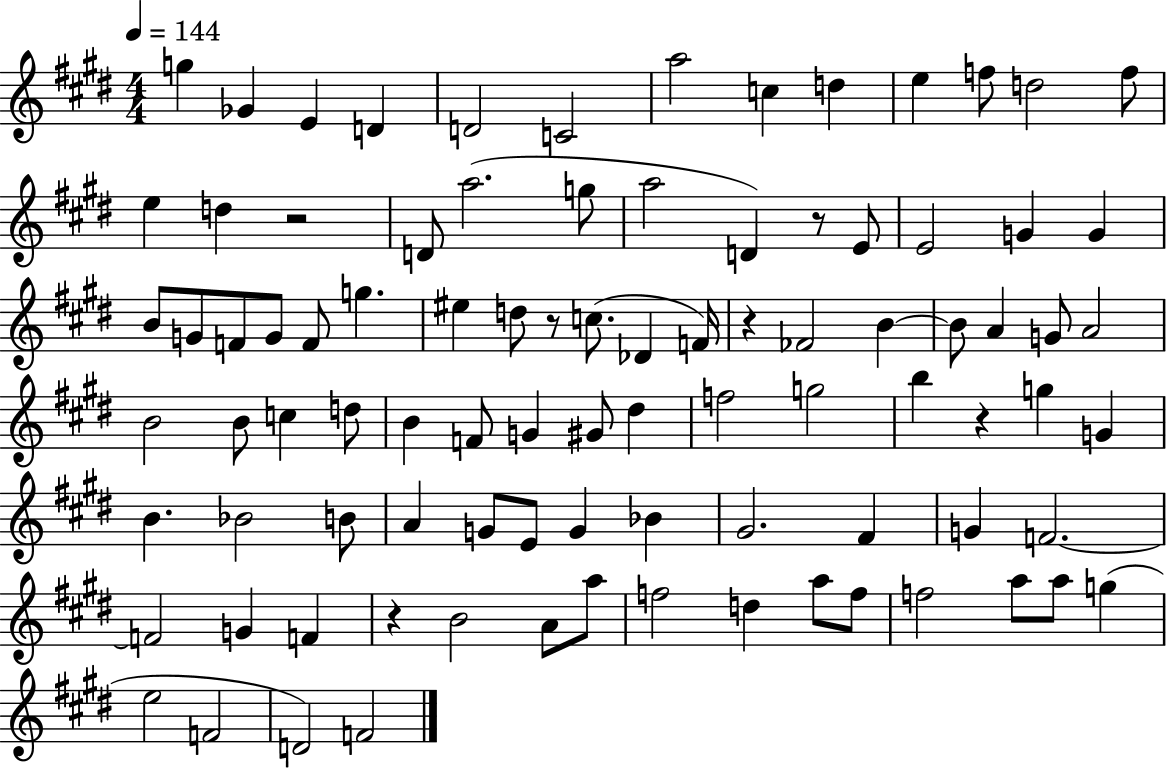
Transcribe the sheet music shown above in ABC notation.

X:1
T:
M:4/4
L:1/8
Q:1/4=144
K:E
=g2 _G2 E2 =D2 | =D4 =C4 | a4 =c2 =d2 | e2 =f =d4 =f |
e2 =d2 z4 | =D (a6 =g | a4 =D2) z E | E4 =G2 =G2 |
B =G =F =G =F =g3 | ^e2 =d z (=c3/2 _D2 =F/2) | z2 _F4 B2- | B A2 =G A4 |
B4 B =c2 =d | B2 =F =G2 ^G d2 | =f4 =g4 | b2 z2 =g2 =G2 |
B3 _B4 =B | A2 =G E =G2 _B2 | G6 F2 | =G2 =F6- |
=F4 =G2 =F2 | z2 B4 A a | =f4 =d2 a =f | =f4 a a (=g2 |
e4 =F4 | =D4) =F4 |]